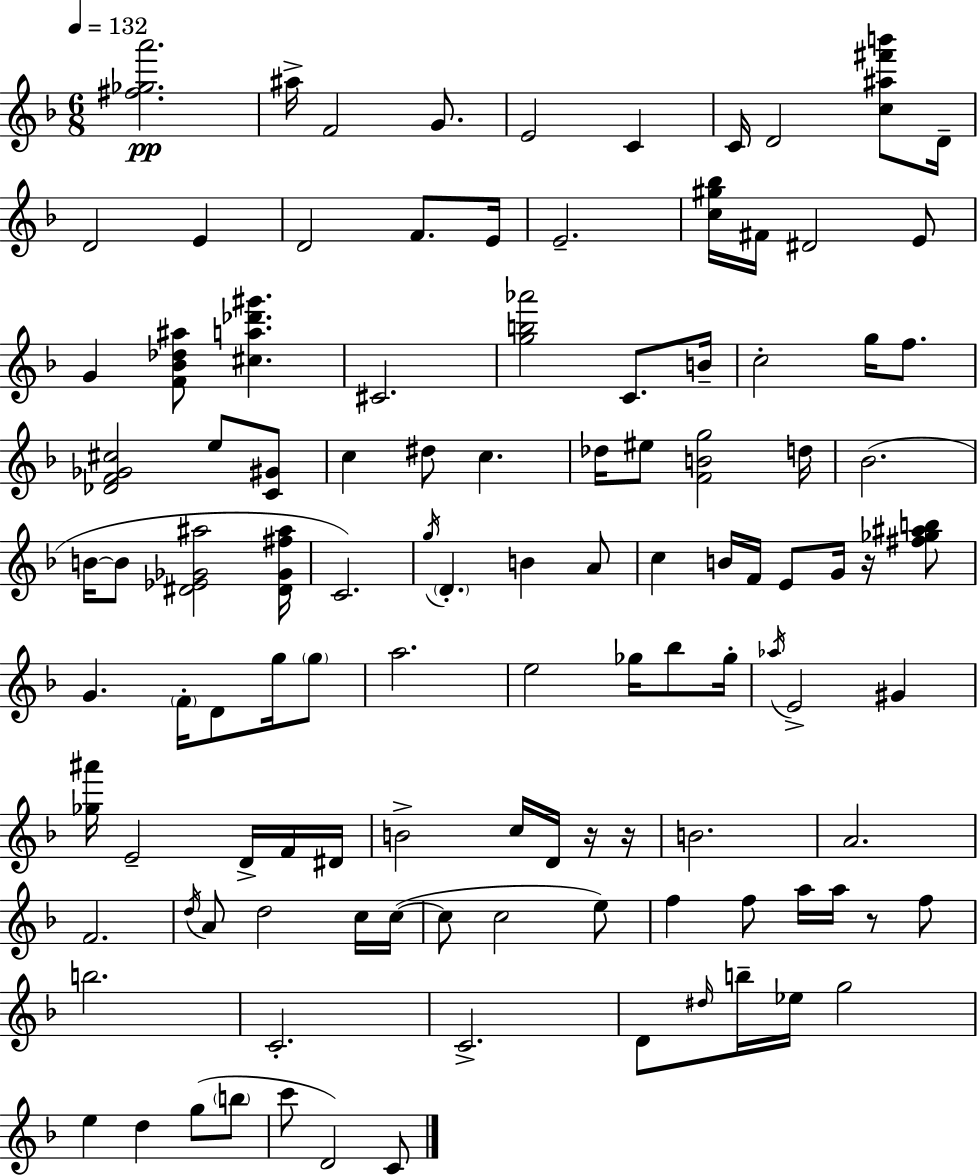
{
  \clef treble
  \numericTimeSignature
  \time 6/8
  \key d \minor
  \tempo 4 = 132
  <fis'' ges'' a'''>2.\pp | ais''16-> f'2 g'8. | e'2 c'4 | c'16 d'2 <c'' ais'' fis''' b'''>8 d'16-- | \break d'2 e'4 | d'2 f'8. e'16 | e'2.-- | <c'' gis'' bes''>16 fis'16 dis'2 e'8 | \break g'4 <f' bes' des'' ais''>8 <cis'' a'' des''' gis'''>4. | cis'2. | <g'' b'' aes'''>2 c'8. b'16-- | c''2-. g''16 f''8. | \break <des' f' ges' cis''>2 e''8 <c' gis'>8 | c''4 dis''8 c''4. | des''16 eis''8 <f' b' g''>2 d''16 | bes'2.( | \break b'16~ b'8 <dis' ees' ges' ais''>2 <dis' ges' fis'' ais''>16 | c'2.) | \acciaccatura { g''16 } \parenthesize d'4.-. b'4 a'8 | c''4 b'16 f'16 e'8 g'16 r16 <fis'' ges'' ais'' b''>8 | \break g'4. \parenthesize f'16-. d'8 g''16 \parenthesize g''8 | a''2. | e''2 ges''16 bes''8 ges''16-. | \acciaccatura { aes''16 } e'2-> gis'4 | \break <ges'' ais'''>16 e'2-- d'16-> f'16 dis'16 | b'2-> c''16 d'16 r16 r16 | b'2. | a'2. | \break f'2. | \acciaccatura { d''16 } a'8 d''2 c''16 c''16~( | c''8 c''2 e''8) | f''4 f''8 a''16 a''16 r8 f''8 | \break b''2. | c'2.-. | c'2.-> | d'8 \grace { dis''16 } b''16-- ees''16 g''2 | \break e''4 d''4 g''8( \parenthesize b''8 | c'''8 d'2) c'8 | \bar "|."
}